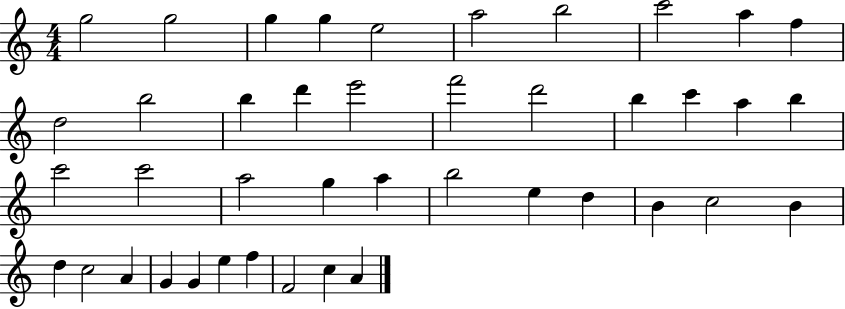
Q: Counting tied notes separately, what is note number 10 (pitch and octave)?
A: F5